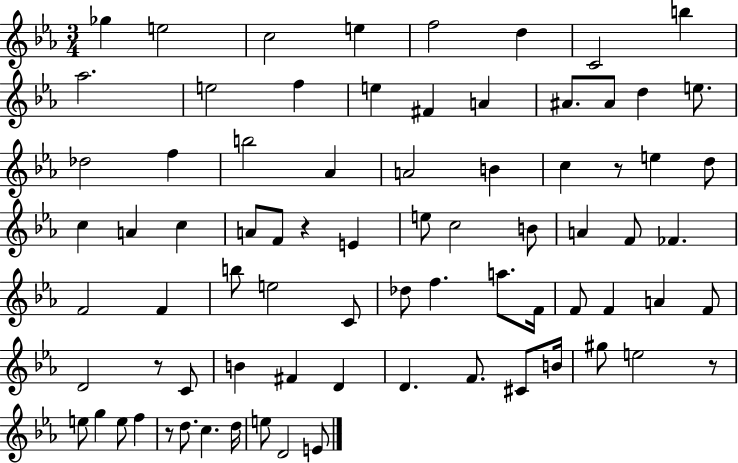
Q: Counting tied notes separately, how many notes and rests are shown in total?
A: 78